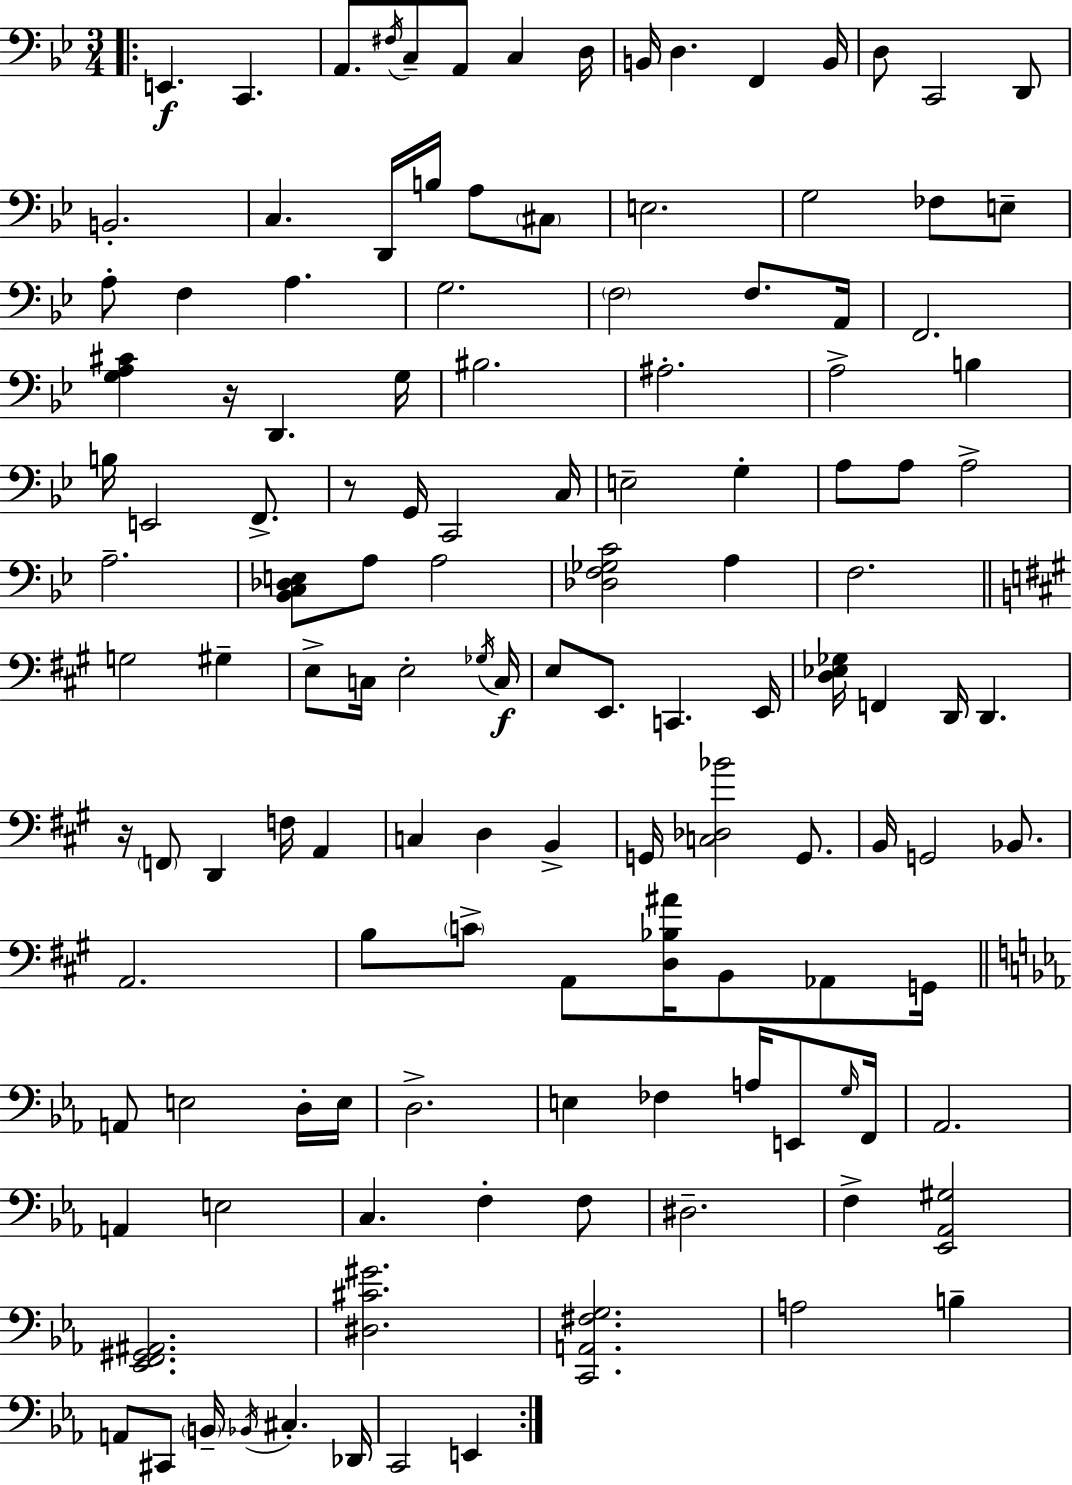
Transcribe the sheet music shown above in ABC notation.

X:1
T:
M:3/4
L:1/8
K:Bb clef=bass
|: !f!=E,,3 C,,3 | A,,3/2 {/^F,/2} !tenuto!C, A,, C,2 D,/2 | =B,,/2 D,3 F,,2 =B,,/2 | D, C,,4 D,, |
.=B,,6 | C,3 D,,/2 =B,/2 A, ^C, | =E,6 | G,4 _F, !tenuto!=E, |
.A, F,2 A,3 | G,6 | F,4 F,3/2 A,,/2 | F,,6 |
[G,A,^C]2 z/2 D,,3 G,/2 | ^B,6 | .^A,6 | !accent!A,4 =B,2 |
=B,/2 =E,,4 !accent!F,,3/2 | z G,,/2 C,,4 C,/2 | !tenuto!=E,4 .G,2 | A, A, !accent!A,4 |
!tenuto!A,6 | [B,,C,_D,=E,] A, A,4 | [_D,F,_G,C]4 A,2 | F,6 ||
K:A clef=bass
=G,4 !tenuto!^G,2 | !accent!E, =C,/2 .E,4 {/_G,/2} !f!=C,/2 | E, E,,3/2 =C,,3 E,,/2 | [D,_E,_G,]/2 =F,,2 D,,/2 D,,3 |
z/2 =F,, D,,2 =F,/2 A,,2 | =C,2 D,2 !accent!B,,2 | =G,,/2 [=C,_D,_B]4 =G,,3/2 | B,,/2 =G,,4 _B,,3/2 |
A,,6 | B, !accent!=C A,, [D,_B,^A]/2 =B,, _A,, =G,,/2 ||
K:Eb clef=bass
=A,, =E,4 .D,/2 =E,/2 | !accent!D,6 | =E,2 _F,2 =A,/2 =E,, {G,/2} =F,,/2 | A,,6 |
=A,,2 =E,4 | C,3 .F,2 F, | !tenuto!^D,6 | !accent!F,2 [E,,A,,^G,]4 |
[E,,F,,^G,,^A,,]6 | [^D,^C^G]6 | [C,,=A,,^F,G,]6 | =A,4 !tenuto!=B,2 |
=A,, ^C,, !tenuto!=B,,/2 {/_B,,/2} .^C,3 _D,,/2 | C,,4 =E,,2 :|